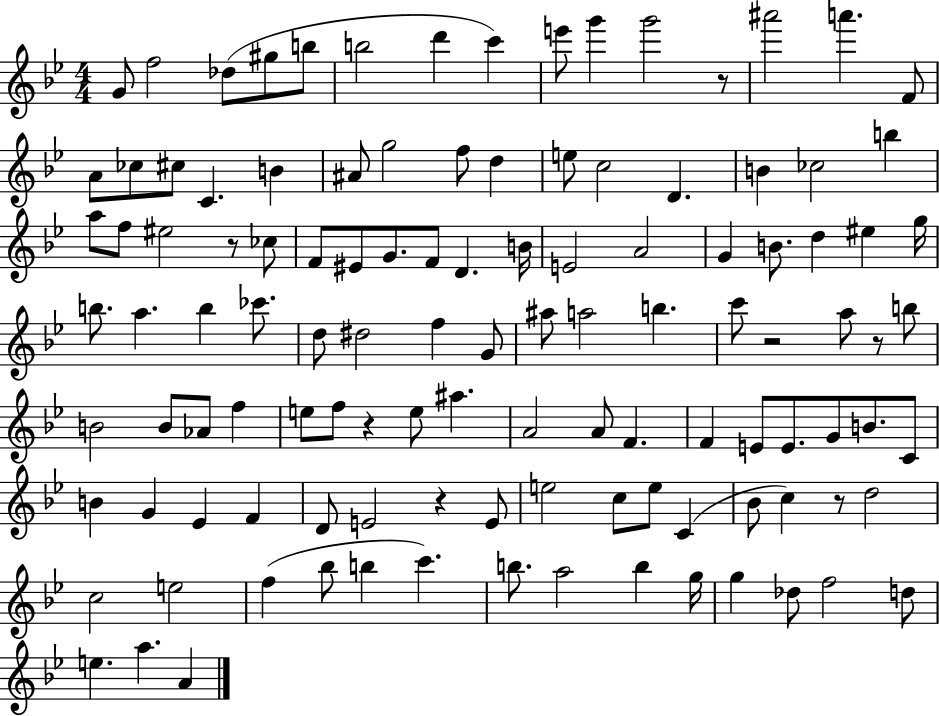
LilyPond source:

{
  \clef treble
  \numericTimeSignature
  \time 4/4
  \key bes \major
  g'8 f''2 des''8( gis''8 b''8 | b''2 d'''4 c'''4) | e'''8 g'''4 g'''2 r8 | ais'''2 a'''4. f'8 | \break a'8 ces''8 cis''8 c'4. b'4 | ais'8 g''2 f''8 d''4 | e''8 c''2 d'4. | b'4 ces''2 b''4 | \break a''8 f''8 eis''2 r8 ces''8 | f'8 eis'8 g'8. f'8 d'4. b'16 | e'2 a'2 | g'4 b'8. d''4 eis''4 g''16 | \break b''8. a''4. b''4 ces'''8. | d''8 dis''2 f''4 g'8 | ais''8 a''2 b''4. | c'''8 r2 a''8 r8 b''8 | \break b'2 b'8 aes'8 f''4 | e''8 f''8 r4 e''8 ais''4. | a'2 a'8 f'4. | f'4 e'8 e'8. g'8 b'8. c'8 | \break b'4 g'4 ees'4 f'4 | d'8 e'2 r4 e'8 | e''2 c''8 e''8 c'4( | bes'8 c''4) r8 d''2 | \break c''2 e''2 | f''4( bes''8 b''4 c'''4.) | b''8. a''2 b''4 g''16 | g''4 des''8 f''2 d''8 | \break e''4. a''4. a'4 | \bar "|."
}